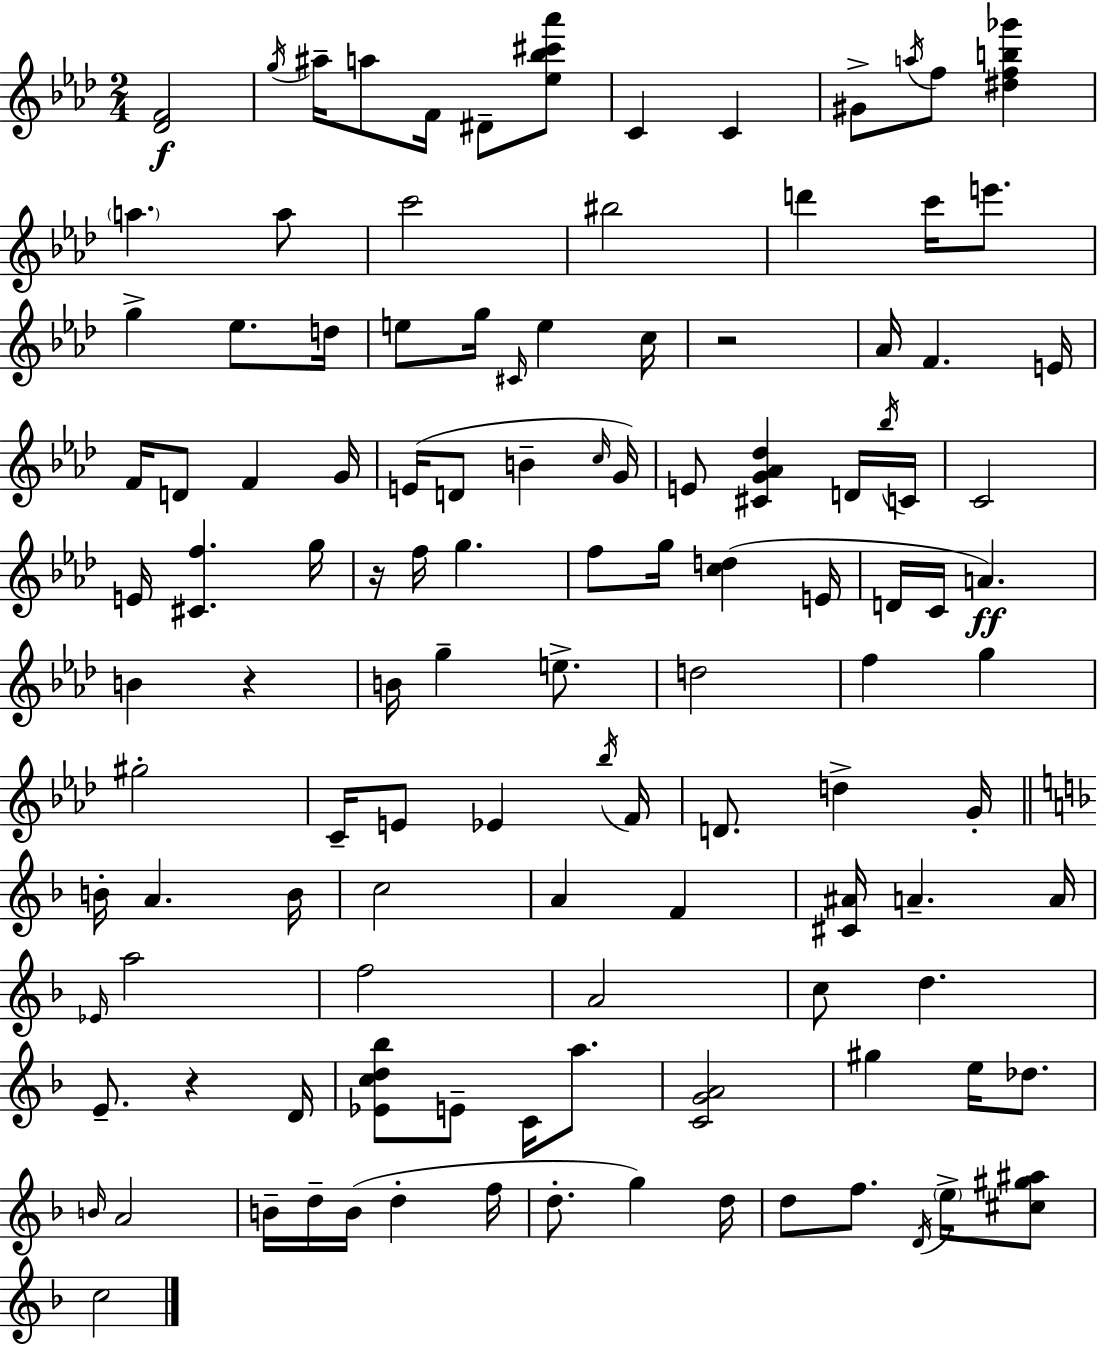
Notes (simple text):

[Db4,F4]/h {G5/s} A#5/s A5/e F4/s D#4/e [Eb5,Bb5,C#6,Ab6]/e C4/q C4/q G#4/e {A5/s} F5/e [D#5,F5,B5,Gb6]/q A5/q. A5/e C6/h B#5/h D6/q C6/s E6/e. G5/q Eb5/e. D5/s E5/e G5/s {C#4/s} E5/q C5/s R/h Ab4/s F4/q. E4/s F4/s D4/e F4/q G4/s E4/s D4/e B4/q {C5/s} G4/s E4/e [C#4,G4,Ab4,Db5]/q D4/s {Bb5/s} C4/s C4/h E4/s [C#4,F5]/q. G5/s R/s F5/s G5/q. F5/e G5/s [C5,D5]/q E4/s D4/s C4/s A4/q. B4/q R/q B4/s G5/q E5/e. D5/h F5/q G5/q G#5/h C4/s E4/e Eb4/q {Bb5/s} F4/s D4/e. D5/q G4/s B4/s A4/q. B4/s C5/h A4/q F4/q [C#4,A#4]/s A4/q. A4/s {Eb4/s} A5/h F5/h A4/h C5/e D5/q. E4/e. R/q D4/s [Eb4,C5,D5,Bb5]/e E4/e C4/s A5/e. [C4,G4,A4]/h G#5/q E5/s Db5/e. {B4/s} A4/h B4/s D5/s B4/s D5/q F5/s D5/e. G5/q D5/s D5/e F5/e. {D4/s} E5/s [C#5,G#5,A#5]/e C5/h